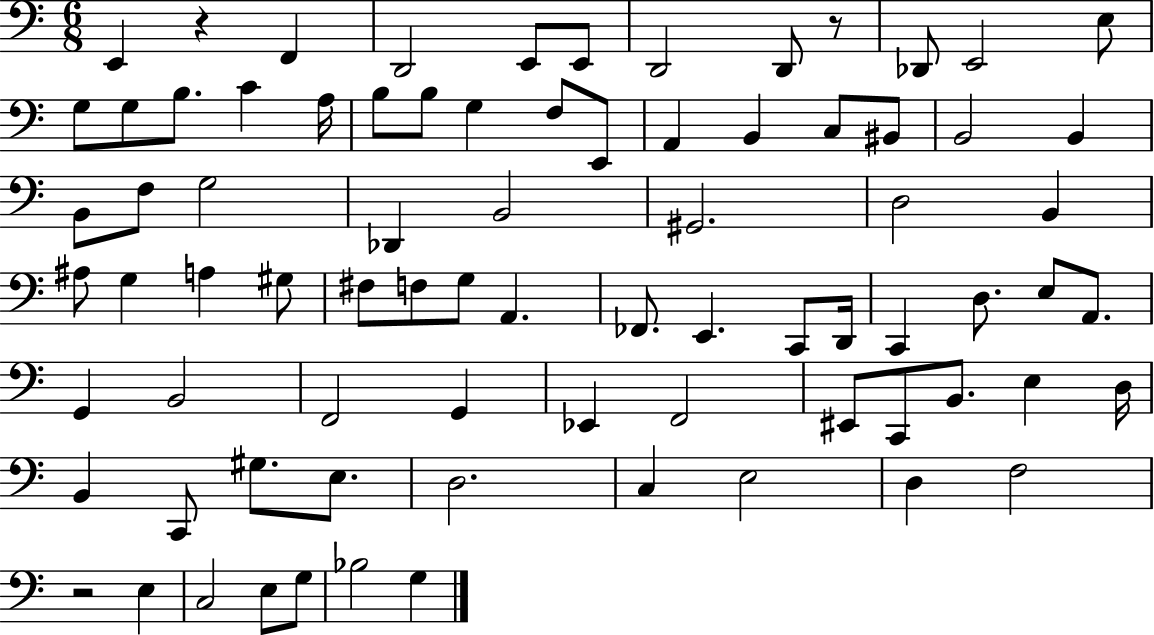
{
  \clef bass
  \numericTimeSignature
  \time 6/8
  \key c \major
  e,4 r4 f,4 | d,2 e,8 e,8 | d,2 d,8 r8 | des,8 e,2 e8 | \break g8 g8 b8. c'4 a16 | b8 b8 g4 f8 e,8 | a,4 b,4 c8 bis,8 | b,2 b,4 | \break b,8 f8 g2 | des,4 b,2 | gis,2. | d2 b,4 | \break ais8 g4 a4 gis8 | fis8 f8 g8 a,4. | fes,8. e,4. c,8 d,16 | c,4 d8. e8 a,8. | \break g,4 b,2 | f,2 g,4 | ees,4 f,2 | eis,8 c,8 b,8. e4 d16 | \break b,4 c,8 gis8. e8. | d2. | c4 e2 | d4 f2 | \break r2 e4 | c2 e8 g8 | bes2 g4 | \bar "|."
}